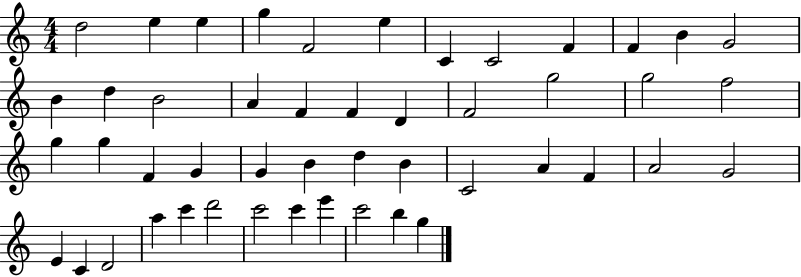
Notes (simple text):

D5/h E5/q E5/q G5/q F4/h E5/q C4/q C4/h F4/q F4/q B4/q G4/h B4/q D5/q B4/h A4/q F4/q F4/q D4/q F4/h G5/h G5/h F5/h G5/q G5/q F4/q G4/q G4/q B4/q D5/q B4/q C4/h A4/q F4/q A4/h G4/h E4/q C4/q D4/h A5/q C6/q D6/h C6/h C6/q E6/q C6/h B5/q G5/q